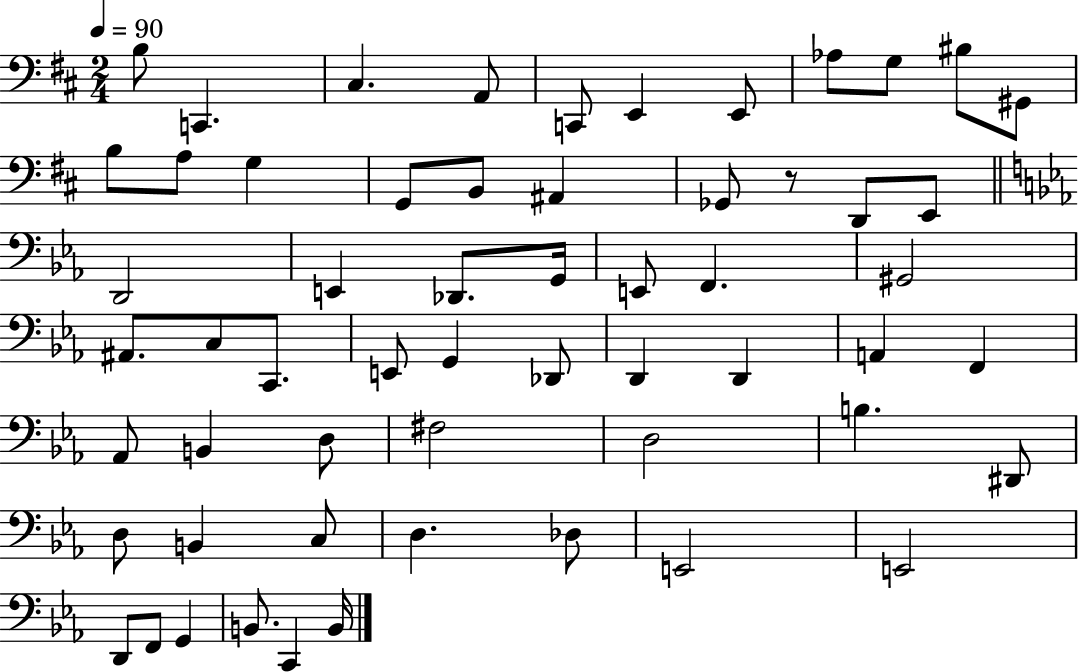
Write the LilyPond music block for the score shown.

{
  \clef bass
  \numericTimeSignature
  \time 2/4
  \key d \major
  \tempo 4 = 90
  b8 c,4. | cis4. a,8 | c,8 e,4 e,8 | aes8 g8 bis8 gis,8 | \break b8 a8 g4 | g,8 b,8 ais,4 | ges,8 r8 d,8 e,8 | \bar "||" \break \key ees \major d,2 | e,4 des,8. g,16 | e,8 f,4. | gis,2 | \break ais,8. c8 c,8. | e,8 g,4 des,8 | d,4 d,4 | a,4 f,4 | \break aes,8 b,4 d8 | fis2 | d2 | b4. dis,8 | \break d8 b,4 c8 | d4. des8 | e,2 | e,2 | \break d,8 f,8 g,4 | b,8. c,4 b,16 | \bar "|."
}